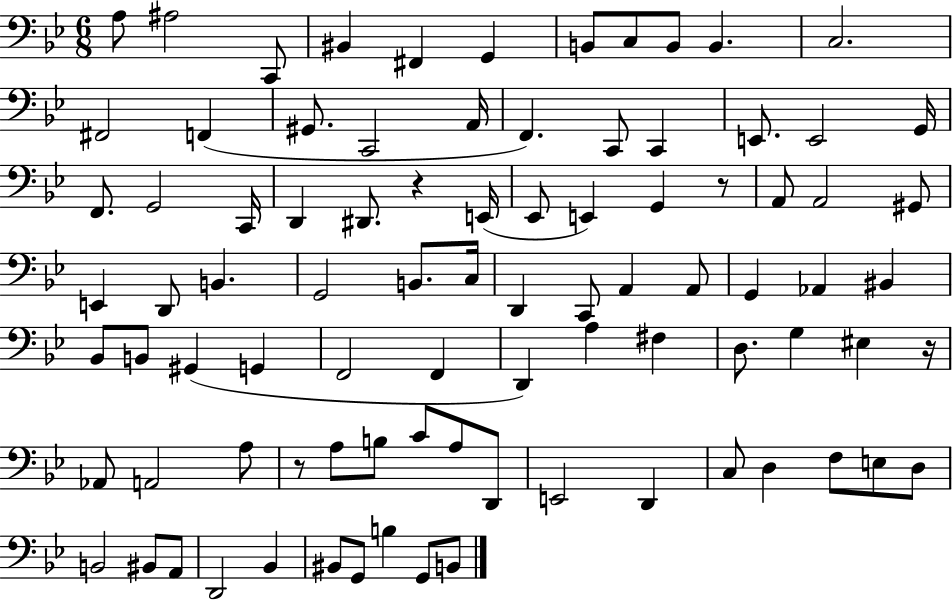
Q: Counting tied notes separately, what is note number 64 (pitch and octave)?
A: B3